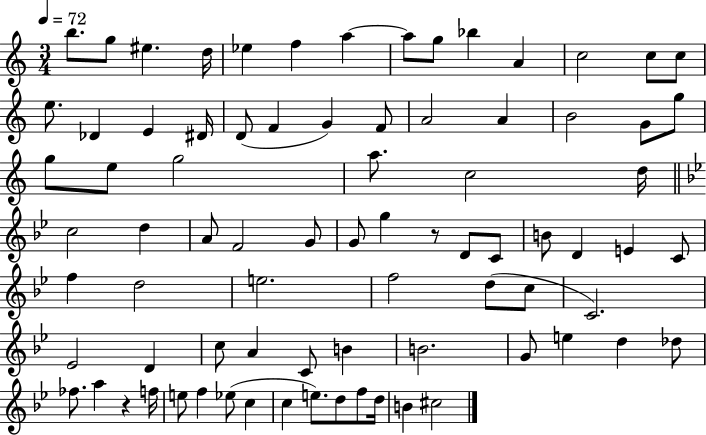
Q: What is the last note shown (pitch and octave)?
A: C#5